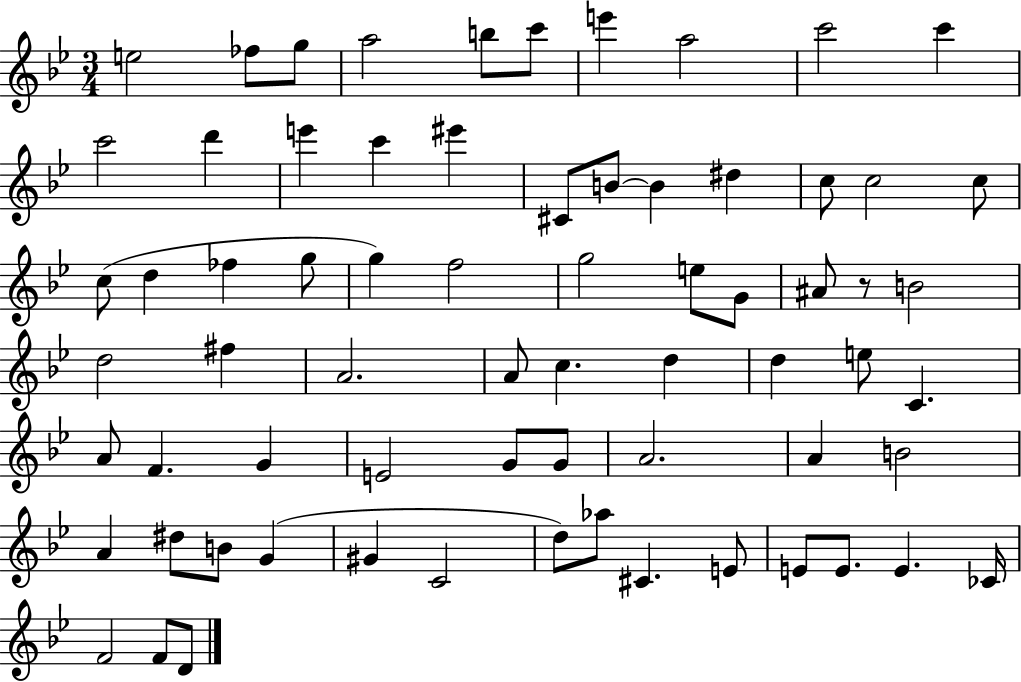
E5/h Fb5/e G5/e A5/h B5/e C6/e E6/q A5/h C6/h C6/q C6/h D6/q E6/q C6/q E#6/q C#4/e B4/e B4/q D#5/q C5/e C5/h C5/e C5/e D5/q Fb5/q G5/e G5/q F5/h G5/h E5/e G4/e A#4/e R/e B4/h D5/h F#5/q A4/h. A4/e C5/q. D5/q D5/q E5/e C4/q. A4/e F4/q. G4/q E4/h G4/e G4/e A4/h. A4/q B4/h A4/q D#5/e B4/e G4/q G#4/q C4/h D5/e Ab5/e C#4/q. E4/e E4/e E4/e. E4/q. Cb4/s F4/h F4/e D4/e